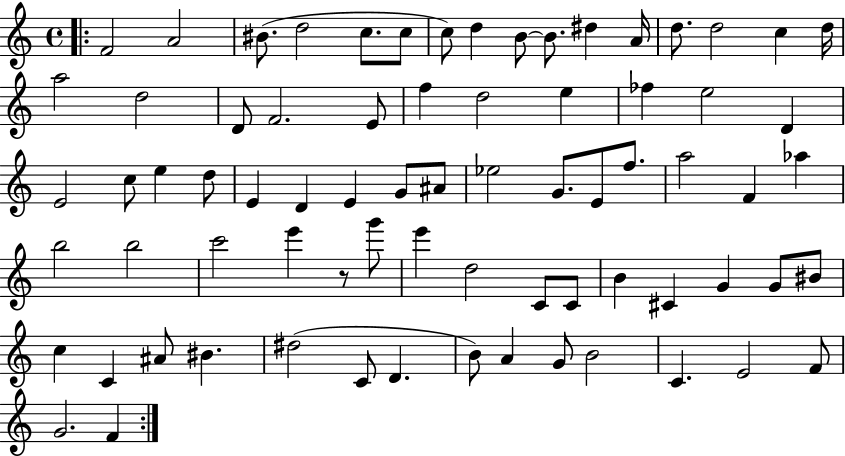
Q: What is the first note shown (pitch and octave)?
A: F4